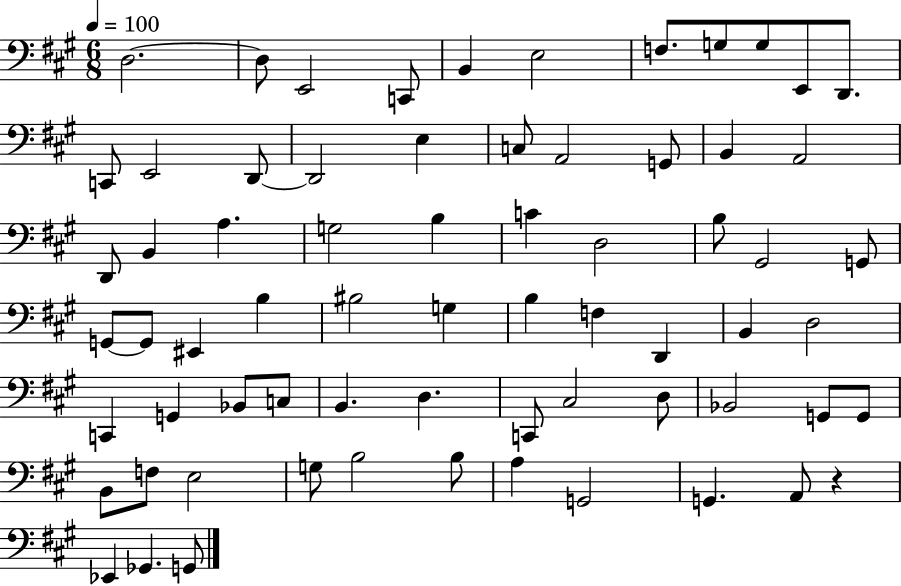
{
  \clef bass
  \numericTimeSignature
  \time 6/8
  \key a \major
  \tempo 4 = 100
  d2.~ | d8 e,2 c,8 | b,4 e2 | f8. g8 g8 e,8 d,8. | \break c,8 e,2 d,8~ | d,2 e4 | c8 a,2 g,8 | b,4 a,2 | \break d,8 b,4 a4. | g2 b4 | c'4 d2 | b8 gis,2 g,8 | \break g,8~ g,8 eis,4 b4 | bis2 g4 | b4 f4 d,4 | b,4 d2 | \break c,4 g,4 bes,8 c8 | b,4. d4. | c,8 cis2 d8 | bes,2 g,8 g,8 | \break b,8 f8 e2 | g8 b2 b8 | a4 g,2 | g,4. a,8 r4 | \break ees,4 ges,4. g,8 | \bar "|."
}